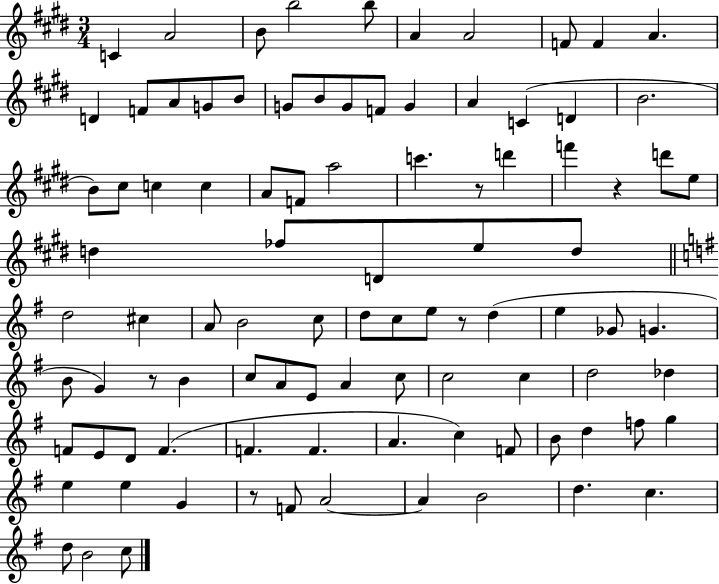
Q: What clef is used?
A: treble